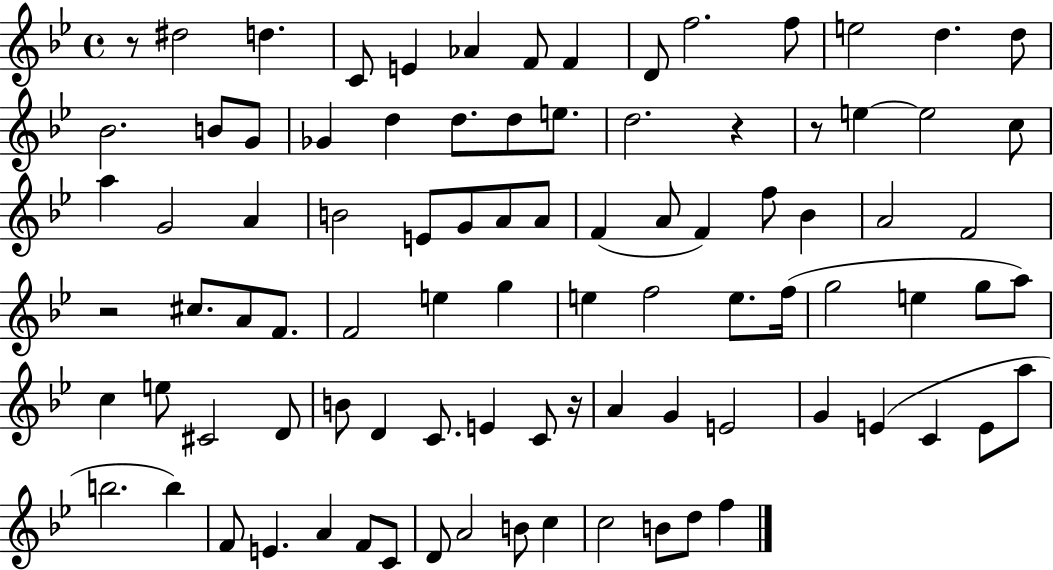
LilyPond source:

{
  \clef treble
  \time 4/4
  \defaultTimeSignature
  \key bes \major
  r8 dis''2 d''4. | c'8 e'4 aes'4 f'8 f'4 | d'8 f''2. f''8 | e''2 d''4. d''8 | \break bes'2. b'8 g'8 | ges'4 d''4 d''8. d''8 e''8. | d''2. r4 | r8 e''4~ e''2 c''8 | \break a''4 g'2 a'4 | b'2 e'8 g'8 a'8 a'8 | f'4( a'8 f'4) f''8 bes'4 | a'2 f'2 | \break r2 cis''8. a'8 f'8. | f'2 e''4 g''4 | e''4 f''2 e''8. f''16( | g''2 e''4 g''8 a''8) | \break c''4 e''8 cis'2 d'8 | b'8 d'4 c'8. e'4 c'8 r16 | a'4 g'4 e'2 | g'4 e'4( c'4 e'8 a''8 | \break b''2. b''4) | f'8 e'4. a'4 f'8 c'8 | d'8 a'2 b'8 c''4 | c''2 b'8 d''8 f''4 | \break \bar "|."
}